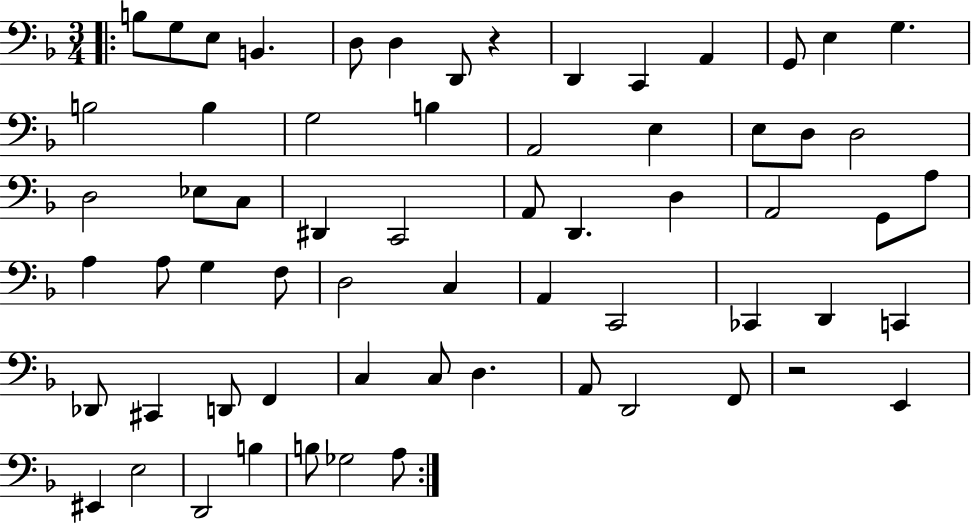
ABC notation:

X:1
T:
M:3/4
L:1/8
K:F clef=bass
|: =B, G, E, =B,,3 | D, D,2 D,, z2 | D,,2 C,,2 A,,2 | G,, E,2 G,3 |
=B,4 =B,2 | G,4 =B,2 | A,,4 E,2 | E, D, D,4 |
D,4 _E, C, | ^D,,2 C,,4 | A,, D,,3 D,2 | A,,4 G,, A, |
A,2 A, G,2 F, | D,4 C,2 | A,,2 C,,4 | _C,,2 D,,2 =C,,2 |
_D,, ^C,,2 =D,, F,,2 | C,2 C, D,3 | A,, D,,4 F,, | z4 E,,2 |
^E,,2 =E,4 | D,,4 =B,2 | =B, _G,4 A, :|